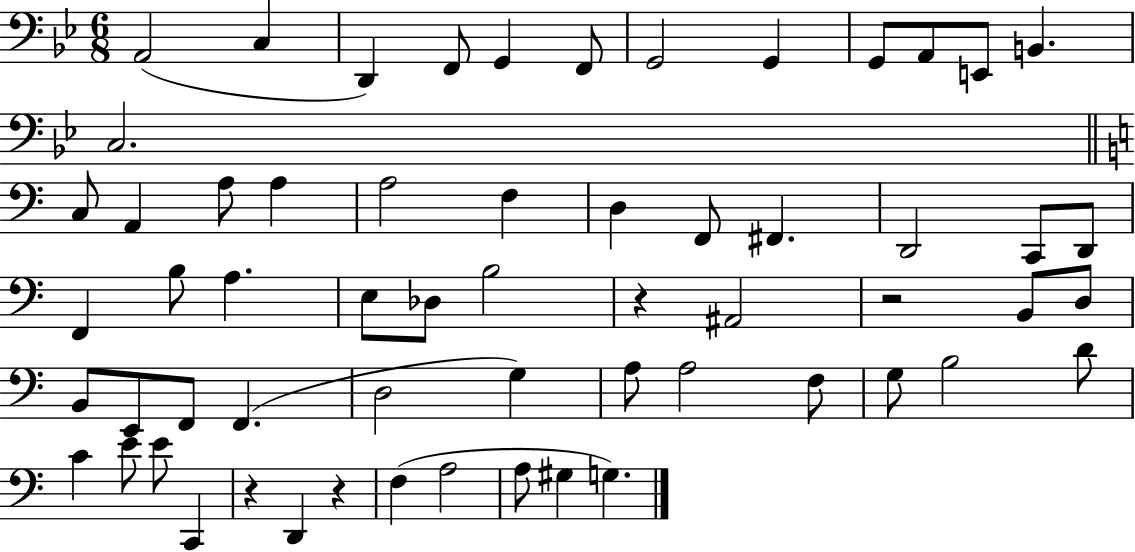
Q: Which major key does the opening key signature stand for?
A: Bb major